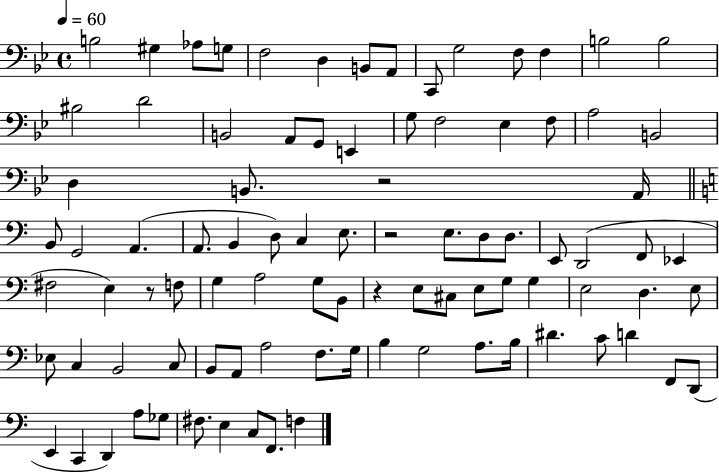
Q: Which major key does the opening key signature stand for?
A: Bb major